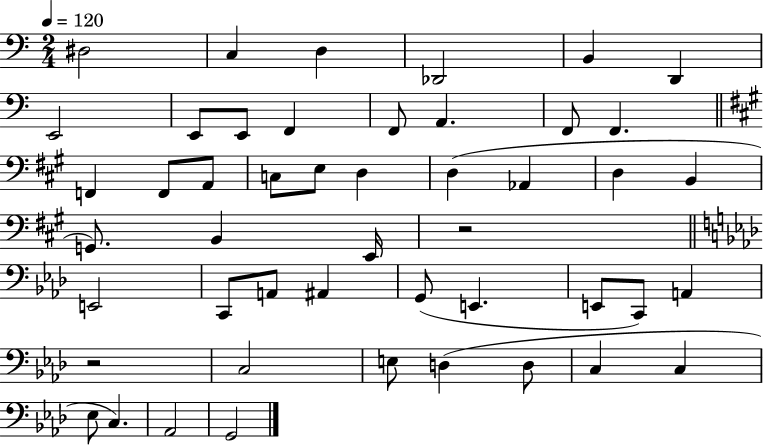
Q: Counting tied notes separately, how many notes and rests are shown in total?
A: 48